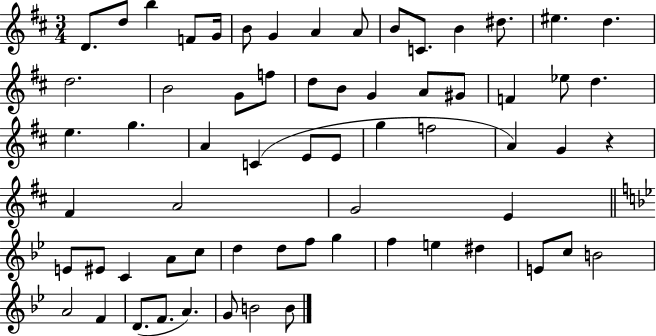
{
  \clef treble
  \numericTimeSignature
  \time 3/4
  \key d \major
  d'8. d''8 b''4 f'8 g'16 | b'8 g'4 a'4 a'8 | b'8 c'8. b'4 dis''8. | eis''4. d''4. | \break d''2. | b'2 g'8 f''8 | d''8 b'8 g'4 a'8 gis'8 | f'4 ees''8 d''4. | \break e''4. g''4. | a'4 c'4( e'8 e'8 | g''4 f''2 | a'4) g'4 r4 | \break fis'4 a'2 | g'2 e'4 | \bar "||" \break \key g \minor e'8 eis'8 c'4 a'8 c''8 | d''4 d''8 f''8 g''4 | f''4 e''4 dis''4 | e'8 c''8 b'2 | \break a'2 f'4 | d'8.( f'8. a'4.) | g'8 b'2 b'8 | \bar "|."
}